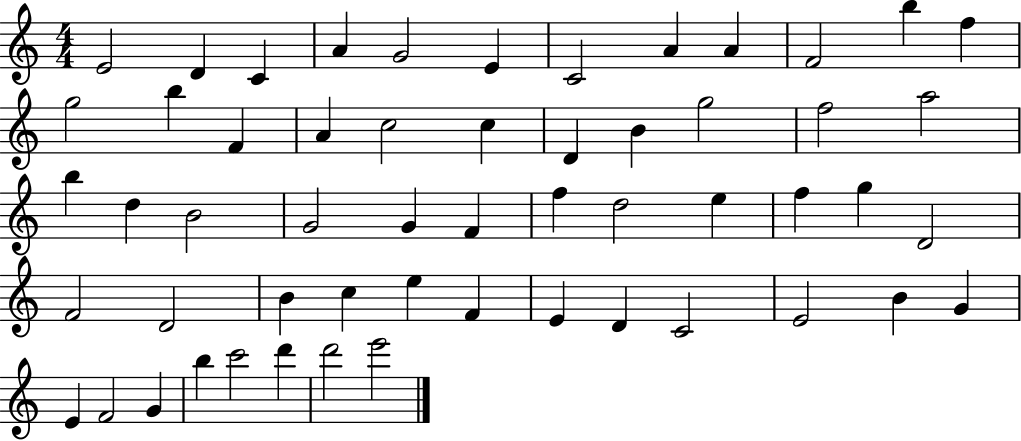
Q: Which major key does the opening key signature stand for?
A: C major